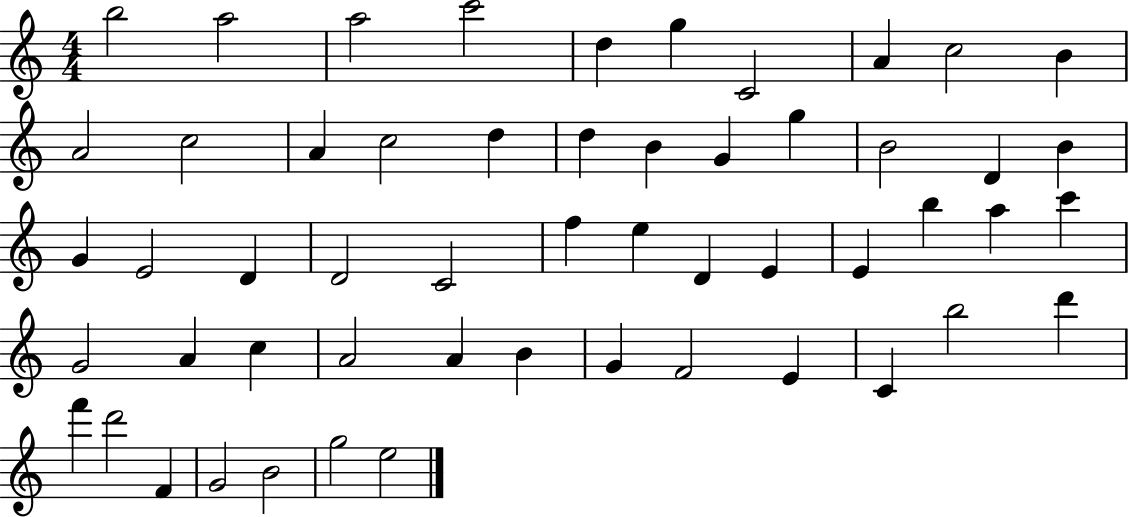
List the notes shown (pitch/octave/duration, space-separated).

B5/h A5/h A5/h C6/h D5/q G5/q C4/h A4/q C5/h B4/q A4/h C5/h A4/q C5/h D5/q D5/q B4/q G4/q G5/q B4/h D4/q B4/q G4/q E4/h D4/q D4/h C4/h F5/q E5/q D4/q E4/q E4/q B5/q A5/q C6/q G4/h A4/q C5/q A4/h A4/q B4/q G4/q F4/h E4/q C4/q B5/h D6/q F6/q D6/h F4/q G4/h B4/h G5/h E5/h